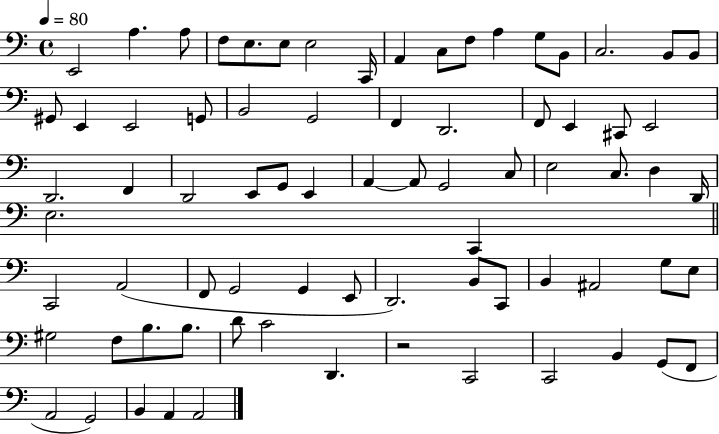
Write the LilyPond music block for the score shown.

{
  \clef bass
  \time 4/4
  \defaultTimeSignature
  \key c \major
  \tempo 4 = 80
  e,2 a4. a8 | f8 e8. e8 e2 c,16 | a,4 c8 f8 a4 g8 b,8 | c2. b,8 b,8 | \break gis,8 e,4 e,2 g,8 | b,2 g,2 | f,4 d,2. | f,8 e,4 cis,8 e,2 | \break d,2. f,4 | d,2 e,8 g,8 e,4 | a,4~ a,8 g,2 c8 | e2 c8. d4 d,16 | \break e2. c,4 | \bar "||" \break \key c \major c,2 a,2( | f,8 g,2 g,4 e,8 | d,2.) b,8 c,8 | b,4 ais,2 g8 e8 | \break gis2 f8 b8. b8. | d'8 c'2 d,4. | r2 c,2 | c,2 b,4 g,8( f,8 | \break a,2 g,2) | b,4 a,4 a,2 | \bar "|."
}